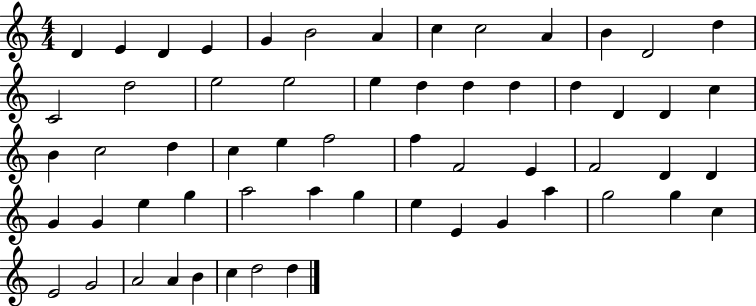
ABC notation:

X:1
T:
M:4/4
L:1/8
K:C
D2 E2 D2 E2 | G2 B4 A2 | c2 c4 A2 | B2 D4 d2 |
C4 d4 | e4 e4 | e2 d2 d2 d2 | d2 D2 D2 c2 |
B2 c4 d2 | c2 e2 f4 | f2 F4 E2 | F4 D2 D2 |
G2 G2 e2 g2 | a4 a2 g2 | e2 E2 G2 a2 | g4 g2 c2 |
E4 G4 | A4 A2 B2 | c2 d4 d2 |]